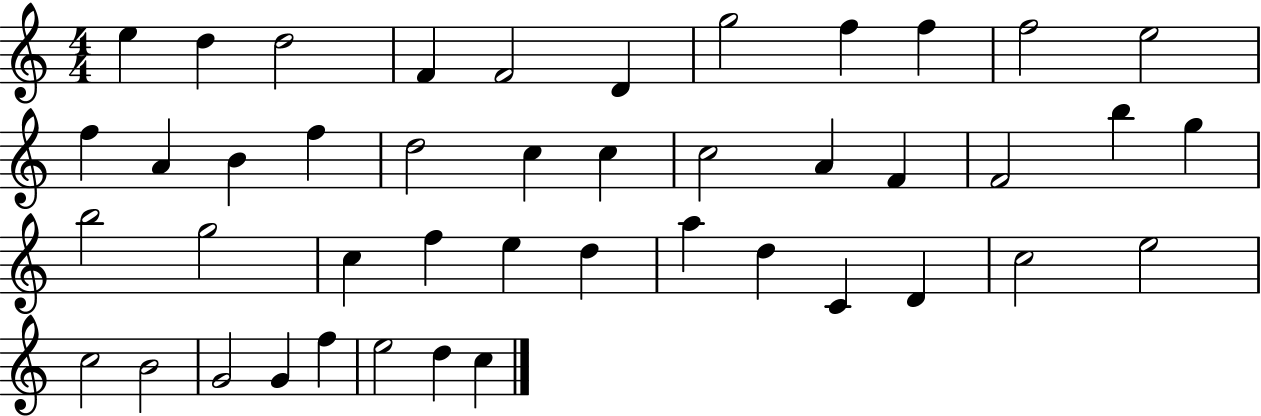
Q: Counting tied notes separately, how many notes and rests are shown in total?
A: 44